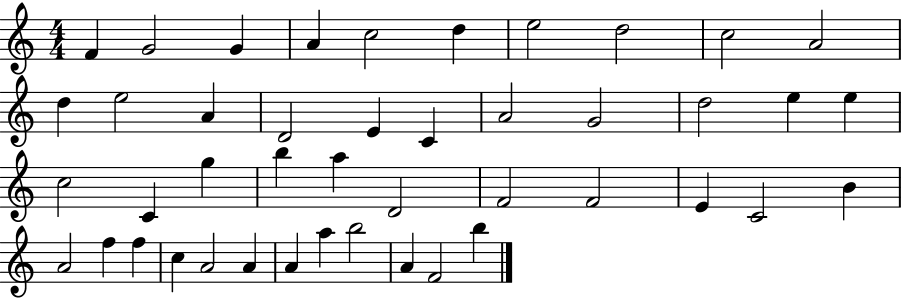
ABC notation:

X:1
T:
M:4/4
L:1/8
K:C
F2 G4 G2 | A2 c4 d2 | e4 d4 | c4 A4 |
d2 e4 A2 | D4 E2 C2 | A4 G4 | d4 e2 e2 |
c4 C2 g2 | b2 a2 D4 | F4 F4 | E2 C4 B2 |
A4 f2 f2 | c2 A4 A2 | A2 a2 b4 | A2 F4 b2 |]